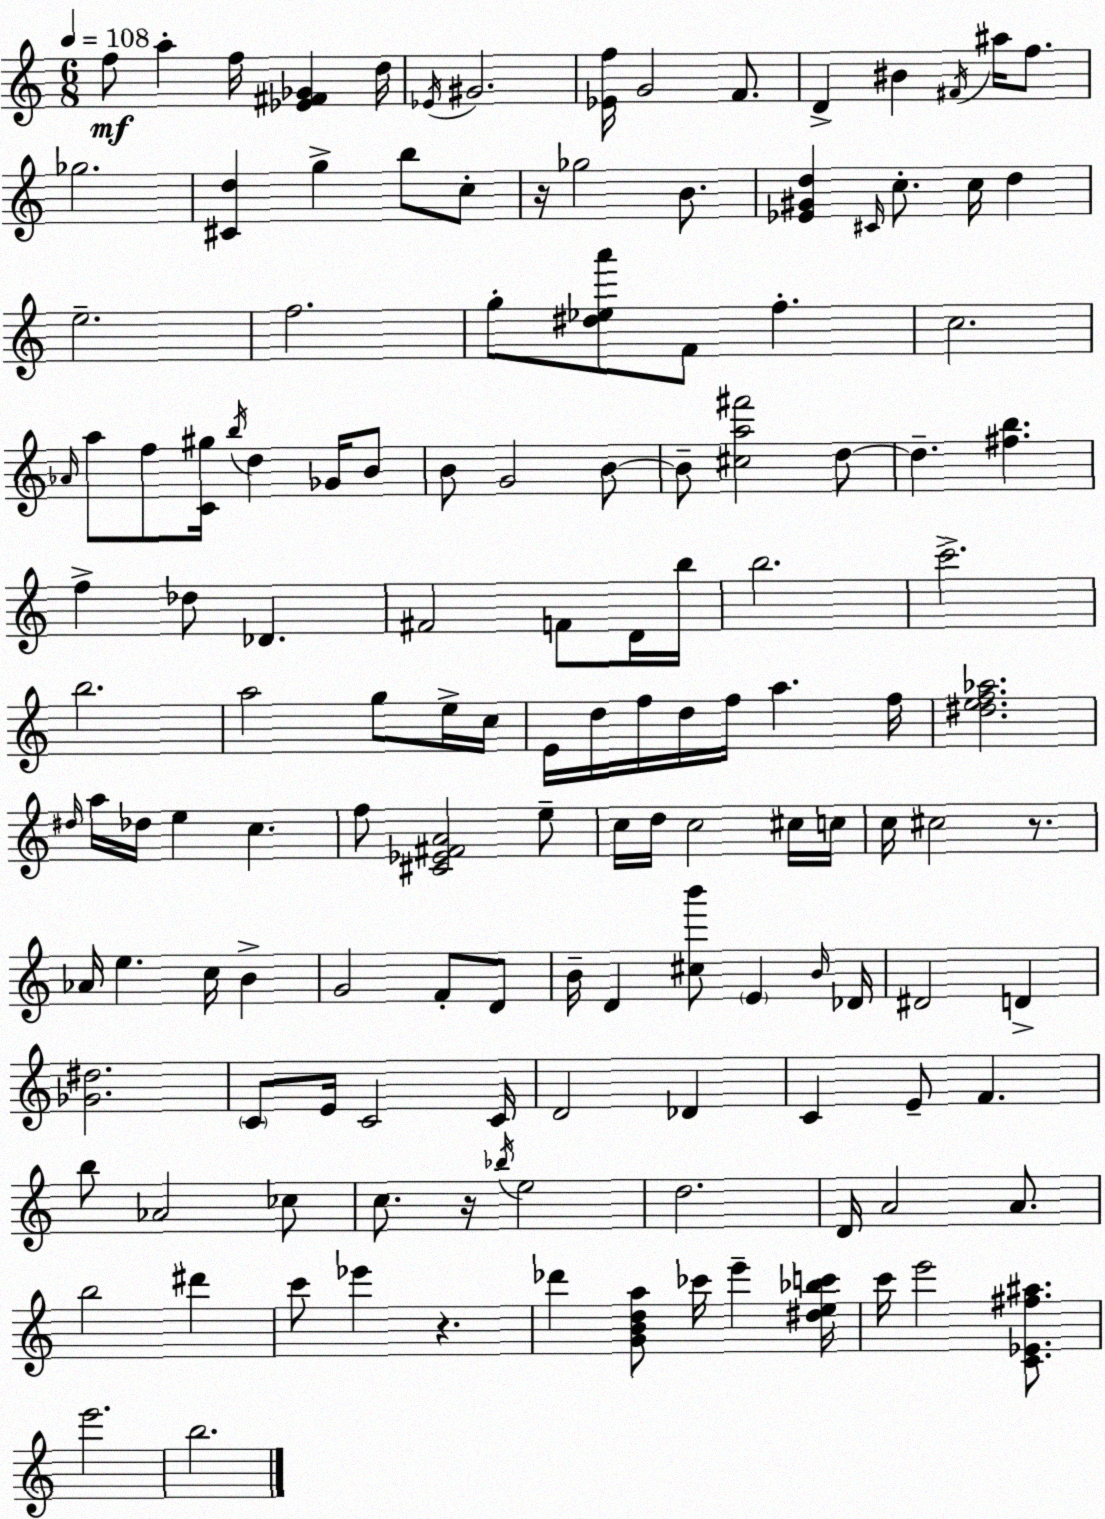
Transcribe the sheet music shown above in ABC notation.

X:1
T:
M:6/8
L:1/8
Q:1/4=108
K:Am
!mf!f .a2 f/2 [_E^F_G]2 d/2 | {/_E/2} ^G6 | [_Ef]/2 G4 F3/2 | !accent!D2 ^B2 {/^F/2} ^a/2 =f3/2 |
_g6 | [^Cd]2 !accent!g2 b .=c | z/2 _g4 B3/2 | [_E^Gd]2 {^C/2} .=c3/2 =c/2 d2 |
!tenuto!e6 | f6 | .g [^d_ea'] F .f3 | c6 |
{_A/2} =a f [C^g]/2 {/b/2} d2 _G/2 B | B G4 B- | !tenuto!B [^ca^f']4 d- | !tenuto!d3 [^fb]3 |
!accent!f2 _d _D3 | ^F4 =F D/2 b/2 | b6 | !accent!c'6 |
b6 | a4 g !accent!e/2 c/2 | E/2 d/2 f/2 d/2 f/2 a3 f/2 | [^def_a]6 |
{^d/2} a/2 _d/2 e2 c3 | f [^C_E^FA]4 !tenuto!=e | c/2 d/2 c4 ^c/2 =c/2 | c/2 ^c4 z3/2 |
_A/2 e3 c/2 !accent!B2 | G4 .F D | !tenuto!B/2 D2 [^cb'] E2 {B/2} _D/2 | ^D4 !accent!=D2 |
[_G^d]6 | C E/2 C4 C/2 | D4 _D2 | C2 !tenuto!E F3 |
b _A4 _c | c3/2 z/2 {/_b/2} e4 | d6 | D/2 A4 A3/2 |
b4 ^d'2 | c' _e'2 z3 | _d'2 [GB=da] _c'/2 !tenuto!e'2 [^de_b=c']/2 | c'/2 e'4 [C_E^f^a]3/2 |
e'6 | b6 |]